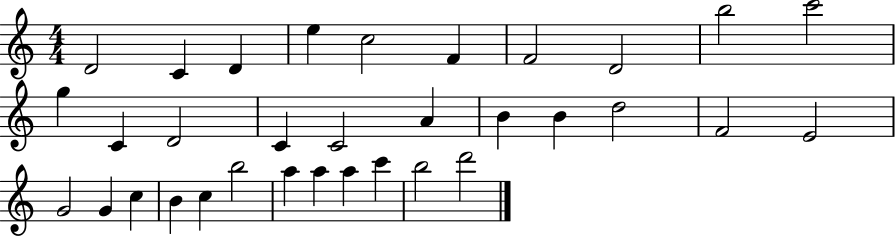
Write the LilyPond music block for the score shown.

{
  \clef treble
  \numericTimeSignature
  \time 4/4
  \key c \major
  d'2 c'4 d'4 | e''4 c''2 f'4 | f'2 d'2 | b''2 c'''2 | \break g''4 c'4 d'2 | c'4 c'2 a'4 | b'4 b'4 d''2 | f'2 e'2 | \break g'2 g'4 c''4 | b'4 c''4 b''2 | a''4 a''4 a''4 c'''4 | b''2 d'''2 | \break \bar "|."
}